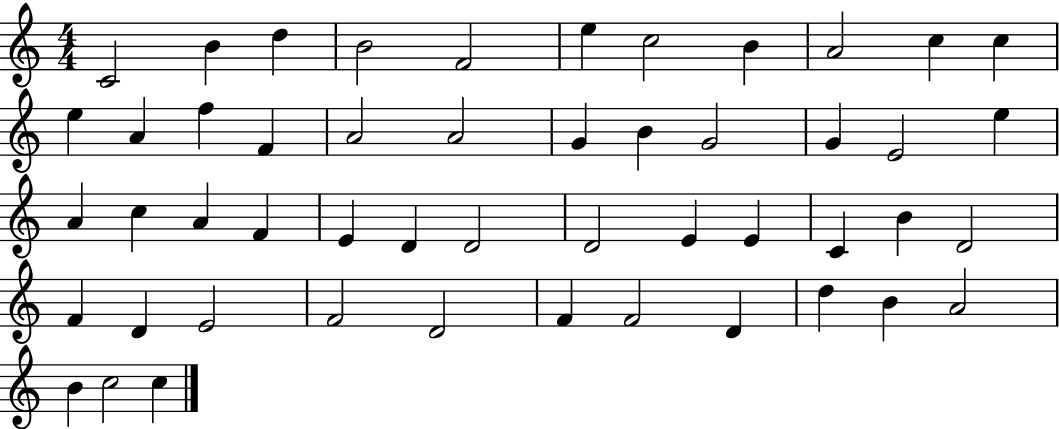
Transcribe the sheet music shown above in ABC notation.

X:1
T:
M:4/4
L:1/8
K:C
C4 B2 d2 | B4 F4 | e2 c4 B2 | A4 c2 c2 |
e2 A2 f2 F2 | A4 A4 | G2 B2 G4 | G2 E4 e2 |
A2 c2 A2 F2 | E2 D2 D4 | D4 E2 E2 | C2 B2 D4 |
F2 D2 E4 | F4 D4 | F2 F4 D2 | d2 B2 A4 |
B2 c4 c2 |]